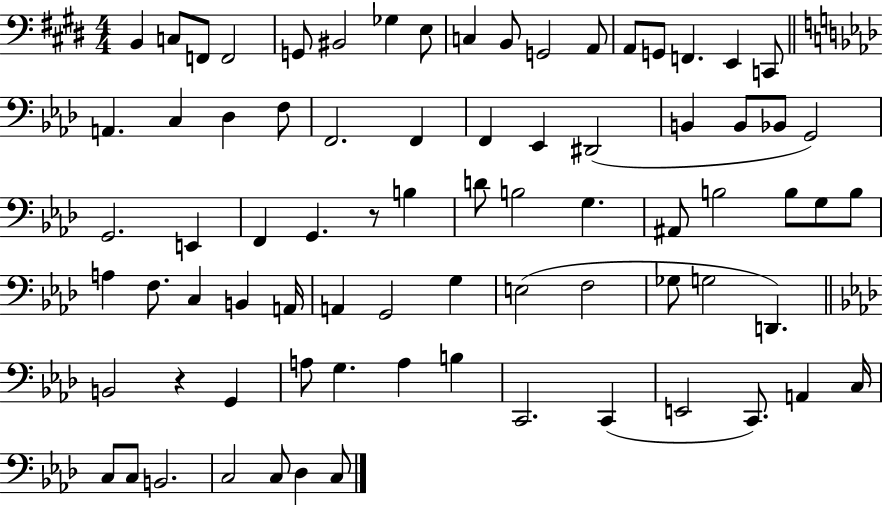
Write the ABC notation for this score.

X:1
T:
M:4/4
L:1/8
K:E clef=bass
B,,2 =C, =F,, =F,,4 | =G,, ^B,,4 _G,2 E, | =C,2 B,, =G,,4 A,, | A,, =G,, =F,,3 E,,2 =C,, ||
K:Fm clef=bass
=A,,3 C,2 D,2 F, | F,,6 F,,2 | F,,2 E,,2 (^D,,4 | =B,,2 =B,, _B,, G,,4) |
G,,6 =E,,2 | F,,2 G,,3 z =B,2 | =D =B,4 G,3 | ^A,, =B,4 =B, G, =B, |
=A,2 F,3/2 C,2 =B,,2 =A,,/2 | =A,,2 G,,4 G,2 | (=E,4 F,4 | _G, =G,4 =D,,3) ||
K:Ab clef=bass
=B,,4 z2 G,,2 | =A, G,3 =A,2 =B,2 | C,,6 (C,,2 | =E,,4 C,,3/2) =A,,2 C,/2 |
C, C, =B,,6 | C,4 C, D,2 C, |]